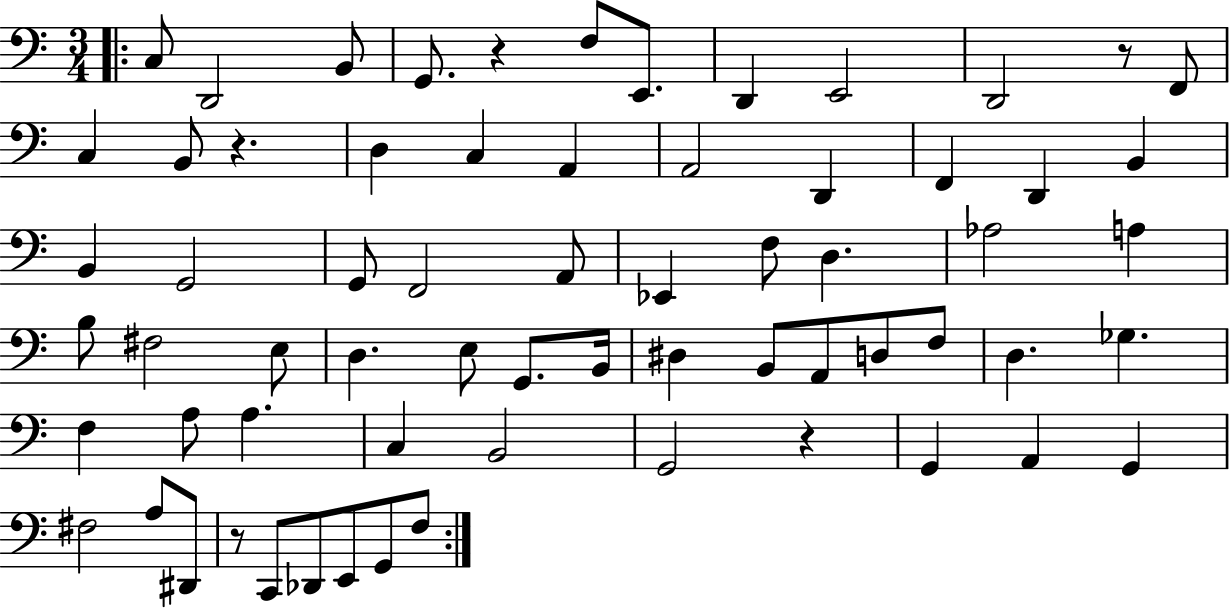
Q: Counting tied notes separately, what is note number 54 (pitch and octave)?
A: F#3